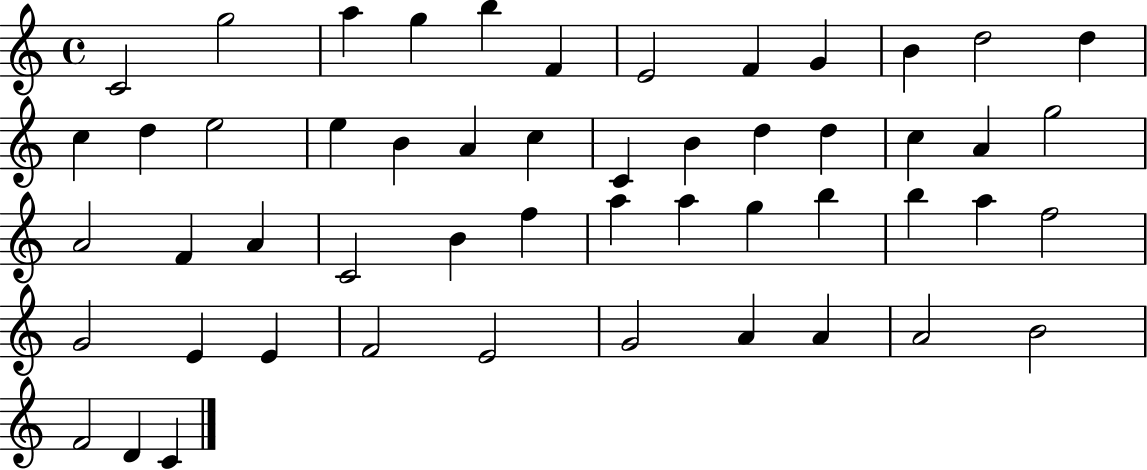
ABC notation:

X:1
T:
M:C
L:1/8
K:C
C4 g4 | a2 g2 b2 F2 | E4 F2 G2 | B2 d4 d2 |
c2 d2 e4 | e2 B2 A2 c2 | C2 B2 d2 d2 | c2 A2 g4 |
A4 F2 A2 | C4 B2 f2 | a2 a2 g2 b2 | b2 a2 f4 |
G4 E2 E2 | F4 E4 | G4 A2 A2 | A4 B4 |
F4 D2 C2 |]